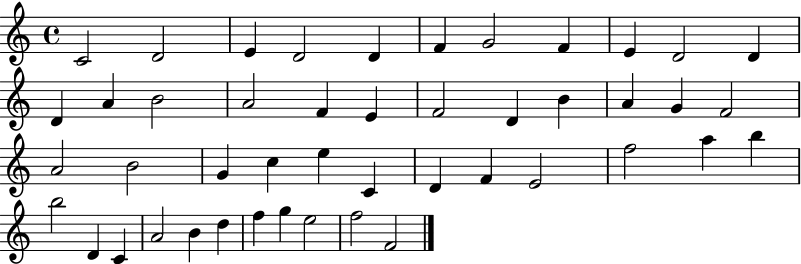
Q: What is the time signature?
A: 4/4